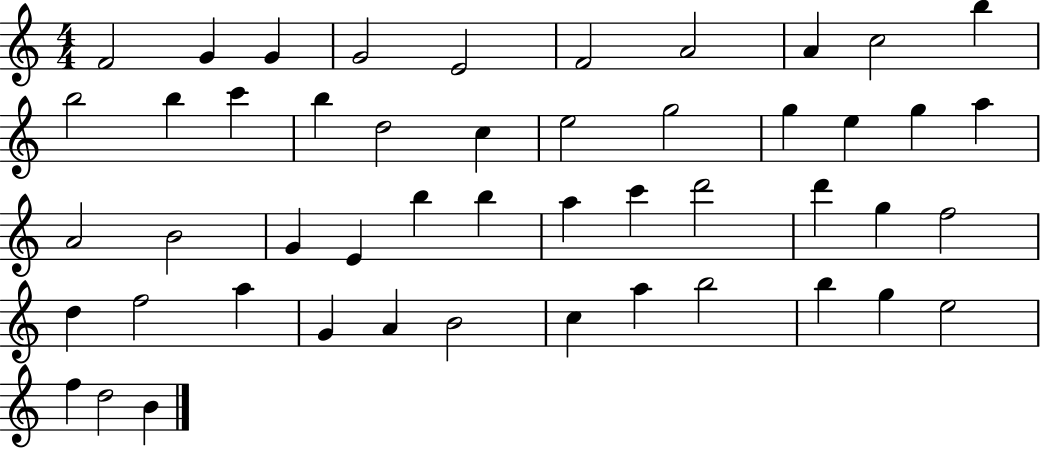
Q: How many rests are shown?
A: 0